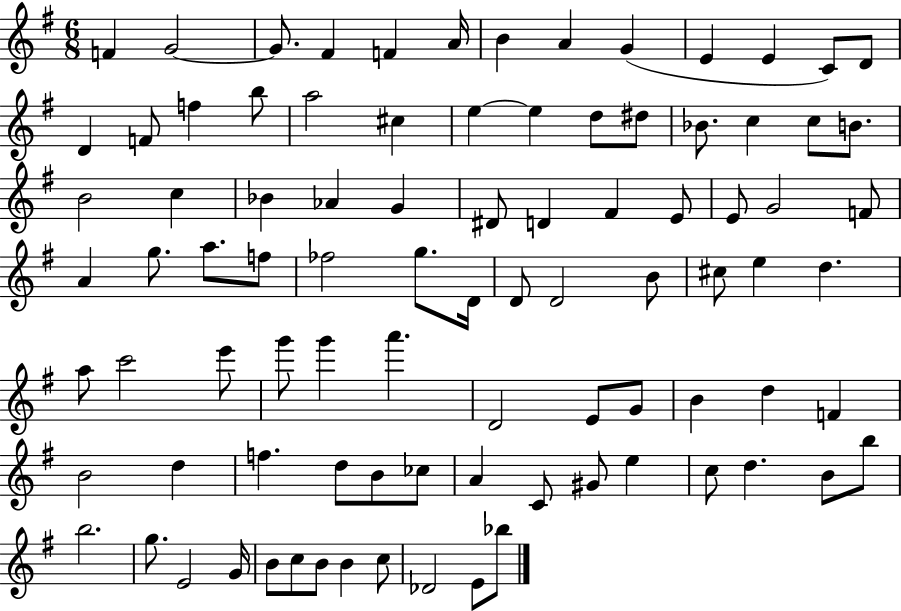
{
  \clef treble
  \numericTimeSignature
  \time 6/8
  \key g \major
  f'4 g'2~ | g'8. fis'4 f'4 a'16 | b'4 a'4 g'4( | e'4 e'4 c'8) d'8 | \break d'4 f'8 f''4 b''8 | a''2 cis''4 | e''4~ e''4 d''8 dis''8 | bes'8. c''4 c''8 b'8. | \break b'2 c''4 | bes'4 aes'4 g'4 | dis'8 d'4 fis'4 e'8 | e'8 g'2 f'8 | \break a'4 g''8. a''8. f''8 | fes''2 g''8. d'16 | d'8 d'2 b'8 | cis''8 e''4 d''4. | \break a''8 c'''2 e'''8 | g'''8 g'''4 a'''4. | d'2 e'8 g'8 | b'4 d''4 f'4 | \break b'2 d''4 | f''4. d''8 b'8 ces''8 | a'4 c'8 gis'8 e''4 | c''8 d''4. b'8 b''8 | \break b''2. | g''8. e'2 g'16 | b'8 c''8 b'8 b'4 c''8 | des'2 e'8 bes''8 | \break \bar "|."
}